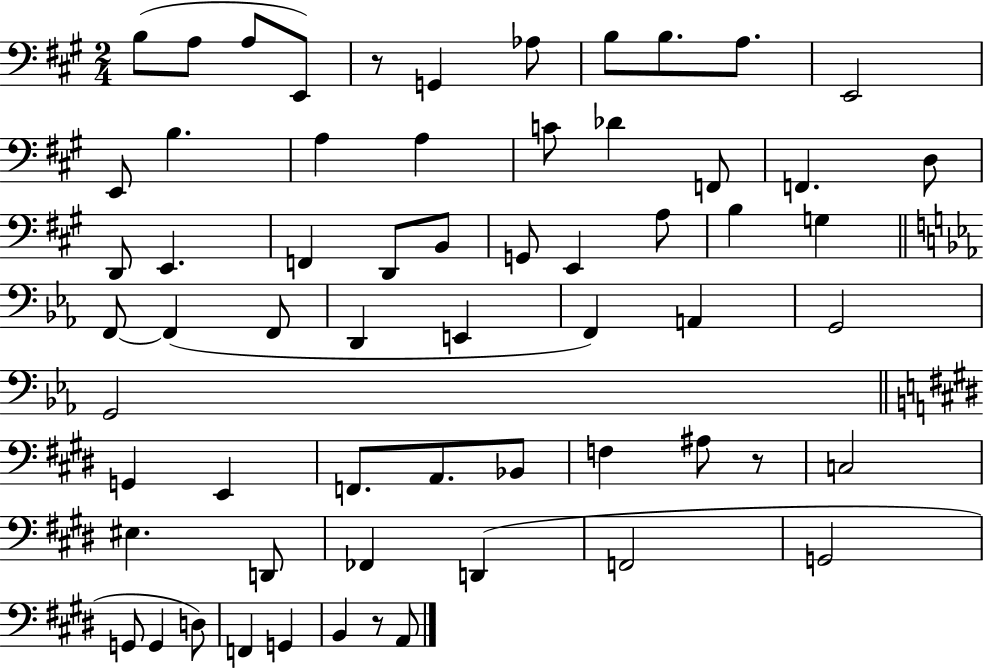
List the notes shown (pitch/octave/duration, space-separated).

B3/e A3/e A3/e E2/e R/e G2/q Ab3/e B3/e B3/e. A3/e. E2/h E2/e B3/q. A3/q A3/q C4/e Db4/q F2/e F2/q. D3/e D2/e E2/q. F2/q D2/e B2/e G2/e E2/q A3/e B3/q G3/q F2/e F2/q F2/e D2/q E2/q F2/q A2/q G2/h G2/h G2/q E2/q F2/e. A2/e. Bb2/e F3/q A#3/e R/e C3/h E#3/q. D2/e Fb2/q D2/q F2/h G2/h G2/e G2/q D3/e F2/q G2/q B2/q R/e A2/e